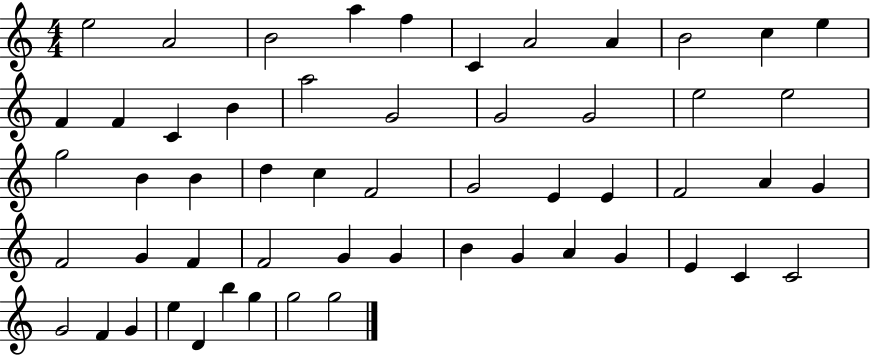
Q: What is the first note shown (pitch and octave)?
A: E5